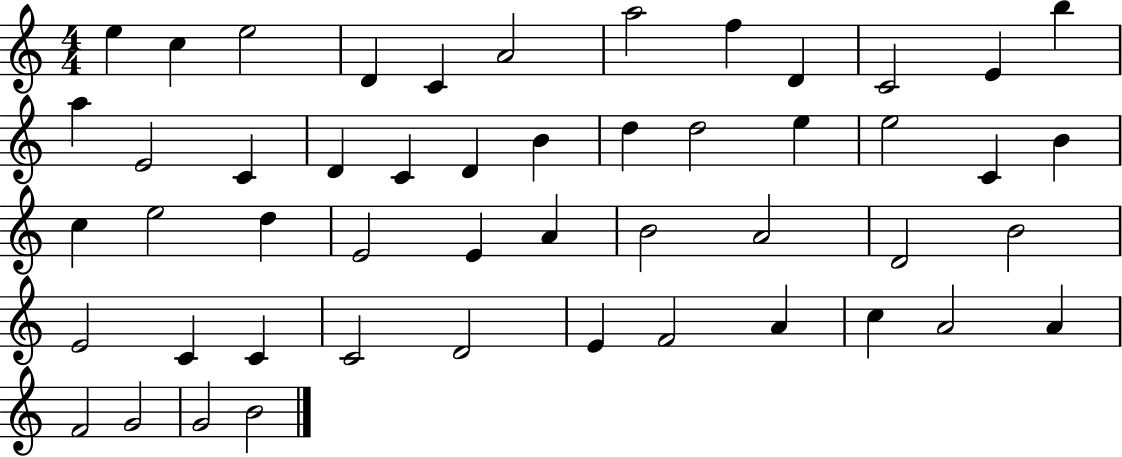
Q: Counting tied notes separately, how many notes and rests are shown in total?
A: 50